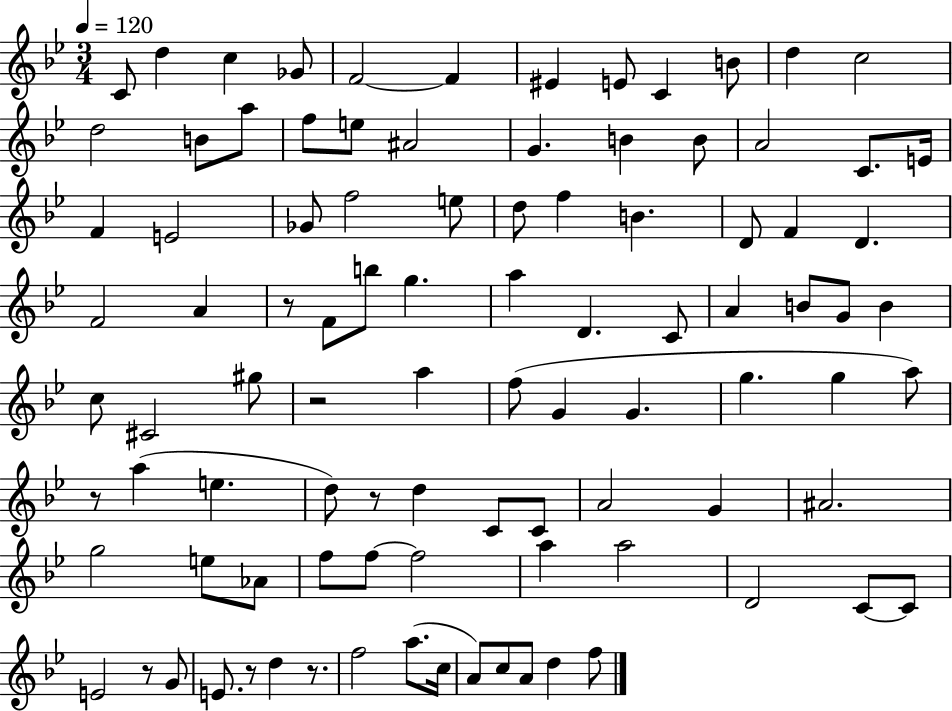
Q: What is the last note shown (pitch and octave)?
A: F5